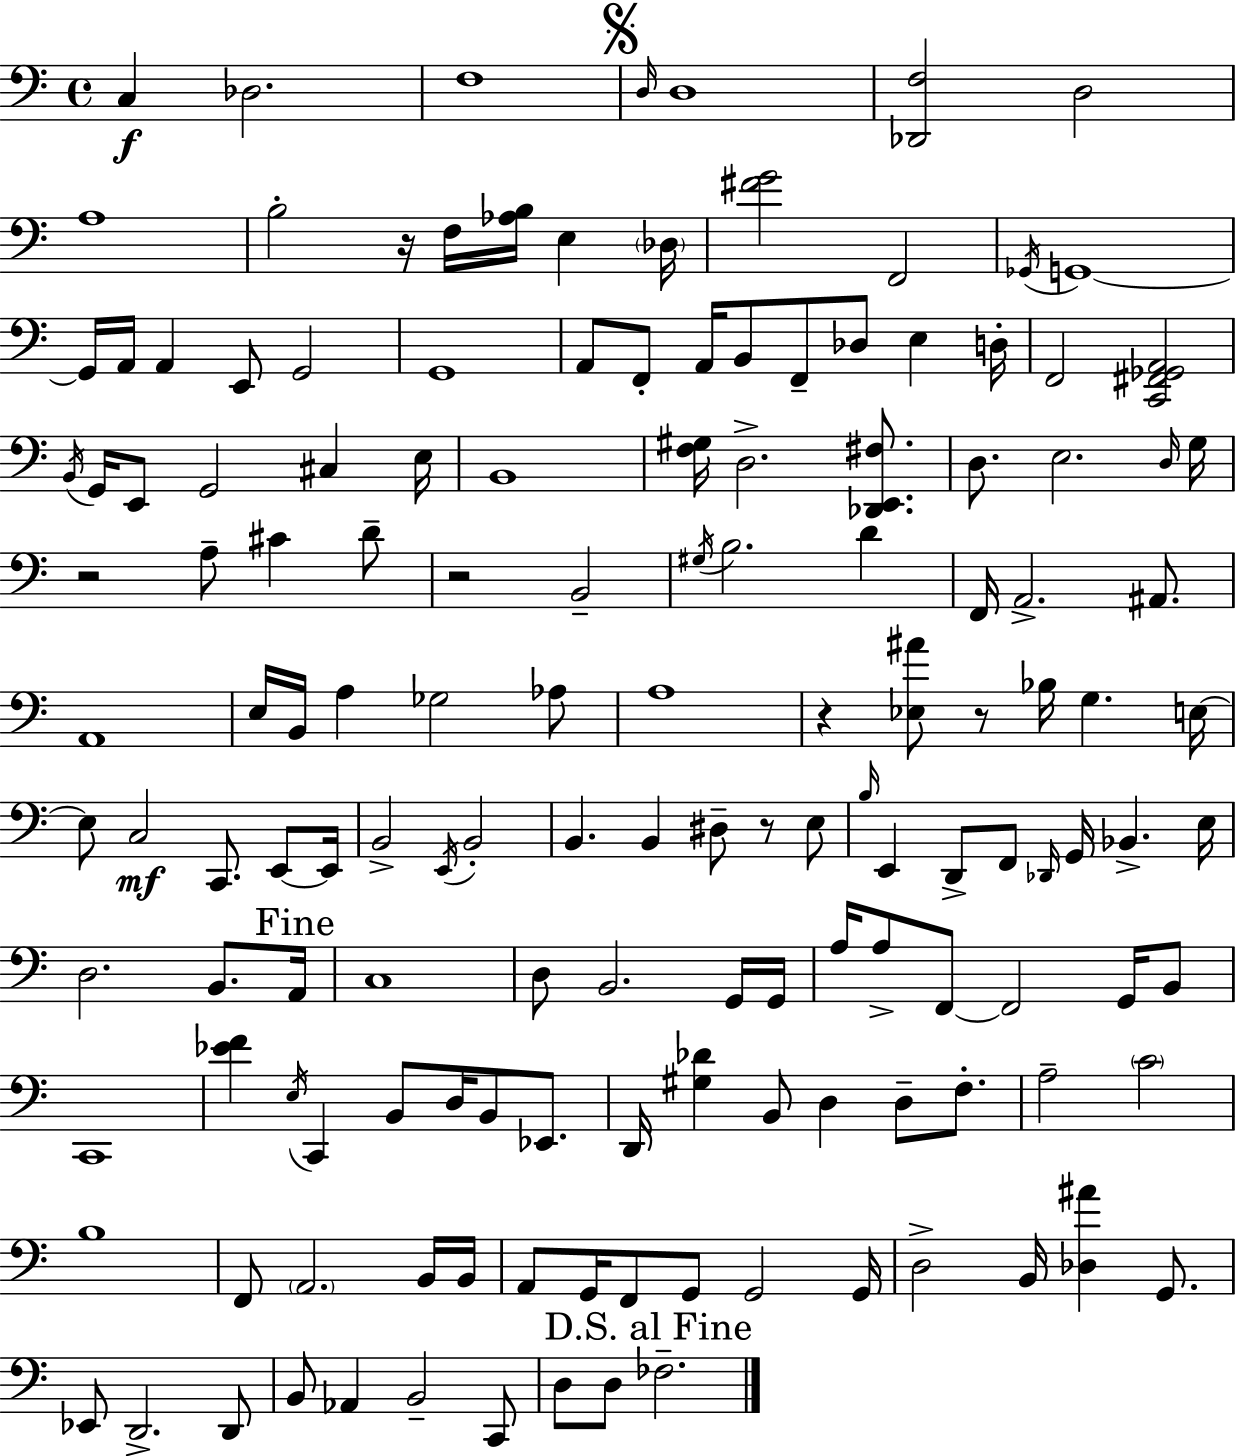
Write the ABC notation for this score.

X:1
T:
M:C
L:1/8
K:Am clef=bass
!f!C,2 _D,6 | F,8 !segno!| {D,/2} D,8 | [_D,,F,]4 =D,4 |
A,8 | .B,4 z/2 F,/2 [_A,B,]/2 E,2 _D,/2 | [^FG]4 =F,,4 | {/_G,,/2} =G,,8- |
G,,/2 A,,/2 A,,2 E,, G,,4 | G,,8 | A,, .F,, A,,/2 B,, !tenuto!F,, _D, E,2 .=D,/2 | F,,4 [C,,^F,,_G,,A,,]4 |
{/B,,/2} G,,/2 E,, G,,4 ^C,2 E,/2 | B,,8 | [F,^G,]/2 !accent!D,6 [_D,,E,,^F,]3/2 | D,3/2 E,6 {D,/2} G,/2 |
z4 !tenuto!A, ^C2 !tenuto!D | z4 !tenuto!B,,4 | {/^G,/2} B,6 D2 | F,,/2 !accent!A,,6 ^A,,3/2 |
A,,8 | E,/2 B,,/2 A,2 _G,4 _A, | A,8 | z2 [_E,^A] z _B,/2 G,3 =E,/2- |
E, !mf!C,4 C,,3/2 E,,- E,,/2 | !accent!B,,4 {/E,,/2} .B,,4 | B,,3 B,,2 !tenuto!^D, z E, | {B,/2} E,,2 !accent!D,, F,, {_D,,/2} G,,/2 !accent!_B,,3 E,/2 |
D,6 B,,3/2 A,,/2 "^Fine"| C,8 | D, B,,6 G,,/2 G,,/2 | A,/2 !accent!A, F,,- F,,4 G,,/2 B,, |
C,,8 | [_EF]2 {/=E,/2} C,,2 B,, D,/2 B,, _E,,3/2 | D,,/2 [^G,_D]2 B,, =D,2 !tenuto!=D, .F,3/2 | !tenuto!A,4 C4 |
B,8 | F,, A,,6 B,,/2 B,,/2 | A,, G,,/2 F,, G,, G,,4 G,,/2 | !accent!D,4 B,,/2 [_D,^A]2 G,,3/2 |
_E,, !accent!D,,6 D,, | B,, _A,,2 !tenuto!B,,4 C,, | D, D, !tenuto!_F,6 "^D.S. al Fine"|]